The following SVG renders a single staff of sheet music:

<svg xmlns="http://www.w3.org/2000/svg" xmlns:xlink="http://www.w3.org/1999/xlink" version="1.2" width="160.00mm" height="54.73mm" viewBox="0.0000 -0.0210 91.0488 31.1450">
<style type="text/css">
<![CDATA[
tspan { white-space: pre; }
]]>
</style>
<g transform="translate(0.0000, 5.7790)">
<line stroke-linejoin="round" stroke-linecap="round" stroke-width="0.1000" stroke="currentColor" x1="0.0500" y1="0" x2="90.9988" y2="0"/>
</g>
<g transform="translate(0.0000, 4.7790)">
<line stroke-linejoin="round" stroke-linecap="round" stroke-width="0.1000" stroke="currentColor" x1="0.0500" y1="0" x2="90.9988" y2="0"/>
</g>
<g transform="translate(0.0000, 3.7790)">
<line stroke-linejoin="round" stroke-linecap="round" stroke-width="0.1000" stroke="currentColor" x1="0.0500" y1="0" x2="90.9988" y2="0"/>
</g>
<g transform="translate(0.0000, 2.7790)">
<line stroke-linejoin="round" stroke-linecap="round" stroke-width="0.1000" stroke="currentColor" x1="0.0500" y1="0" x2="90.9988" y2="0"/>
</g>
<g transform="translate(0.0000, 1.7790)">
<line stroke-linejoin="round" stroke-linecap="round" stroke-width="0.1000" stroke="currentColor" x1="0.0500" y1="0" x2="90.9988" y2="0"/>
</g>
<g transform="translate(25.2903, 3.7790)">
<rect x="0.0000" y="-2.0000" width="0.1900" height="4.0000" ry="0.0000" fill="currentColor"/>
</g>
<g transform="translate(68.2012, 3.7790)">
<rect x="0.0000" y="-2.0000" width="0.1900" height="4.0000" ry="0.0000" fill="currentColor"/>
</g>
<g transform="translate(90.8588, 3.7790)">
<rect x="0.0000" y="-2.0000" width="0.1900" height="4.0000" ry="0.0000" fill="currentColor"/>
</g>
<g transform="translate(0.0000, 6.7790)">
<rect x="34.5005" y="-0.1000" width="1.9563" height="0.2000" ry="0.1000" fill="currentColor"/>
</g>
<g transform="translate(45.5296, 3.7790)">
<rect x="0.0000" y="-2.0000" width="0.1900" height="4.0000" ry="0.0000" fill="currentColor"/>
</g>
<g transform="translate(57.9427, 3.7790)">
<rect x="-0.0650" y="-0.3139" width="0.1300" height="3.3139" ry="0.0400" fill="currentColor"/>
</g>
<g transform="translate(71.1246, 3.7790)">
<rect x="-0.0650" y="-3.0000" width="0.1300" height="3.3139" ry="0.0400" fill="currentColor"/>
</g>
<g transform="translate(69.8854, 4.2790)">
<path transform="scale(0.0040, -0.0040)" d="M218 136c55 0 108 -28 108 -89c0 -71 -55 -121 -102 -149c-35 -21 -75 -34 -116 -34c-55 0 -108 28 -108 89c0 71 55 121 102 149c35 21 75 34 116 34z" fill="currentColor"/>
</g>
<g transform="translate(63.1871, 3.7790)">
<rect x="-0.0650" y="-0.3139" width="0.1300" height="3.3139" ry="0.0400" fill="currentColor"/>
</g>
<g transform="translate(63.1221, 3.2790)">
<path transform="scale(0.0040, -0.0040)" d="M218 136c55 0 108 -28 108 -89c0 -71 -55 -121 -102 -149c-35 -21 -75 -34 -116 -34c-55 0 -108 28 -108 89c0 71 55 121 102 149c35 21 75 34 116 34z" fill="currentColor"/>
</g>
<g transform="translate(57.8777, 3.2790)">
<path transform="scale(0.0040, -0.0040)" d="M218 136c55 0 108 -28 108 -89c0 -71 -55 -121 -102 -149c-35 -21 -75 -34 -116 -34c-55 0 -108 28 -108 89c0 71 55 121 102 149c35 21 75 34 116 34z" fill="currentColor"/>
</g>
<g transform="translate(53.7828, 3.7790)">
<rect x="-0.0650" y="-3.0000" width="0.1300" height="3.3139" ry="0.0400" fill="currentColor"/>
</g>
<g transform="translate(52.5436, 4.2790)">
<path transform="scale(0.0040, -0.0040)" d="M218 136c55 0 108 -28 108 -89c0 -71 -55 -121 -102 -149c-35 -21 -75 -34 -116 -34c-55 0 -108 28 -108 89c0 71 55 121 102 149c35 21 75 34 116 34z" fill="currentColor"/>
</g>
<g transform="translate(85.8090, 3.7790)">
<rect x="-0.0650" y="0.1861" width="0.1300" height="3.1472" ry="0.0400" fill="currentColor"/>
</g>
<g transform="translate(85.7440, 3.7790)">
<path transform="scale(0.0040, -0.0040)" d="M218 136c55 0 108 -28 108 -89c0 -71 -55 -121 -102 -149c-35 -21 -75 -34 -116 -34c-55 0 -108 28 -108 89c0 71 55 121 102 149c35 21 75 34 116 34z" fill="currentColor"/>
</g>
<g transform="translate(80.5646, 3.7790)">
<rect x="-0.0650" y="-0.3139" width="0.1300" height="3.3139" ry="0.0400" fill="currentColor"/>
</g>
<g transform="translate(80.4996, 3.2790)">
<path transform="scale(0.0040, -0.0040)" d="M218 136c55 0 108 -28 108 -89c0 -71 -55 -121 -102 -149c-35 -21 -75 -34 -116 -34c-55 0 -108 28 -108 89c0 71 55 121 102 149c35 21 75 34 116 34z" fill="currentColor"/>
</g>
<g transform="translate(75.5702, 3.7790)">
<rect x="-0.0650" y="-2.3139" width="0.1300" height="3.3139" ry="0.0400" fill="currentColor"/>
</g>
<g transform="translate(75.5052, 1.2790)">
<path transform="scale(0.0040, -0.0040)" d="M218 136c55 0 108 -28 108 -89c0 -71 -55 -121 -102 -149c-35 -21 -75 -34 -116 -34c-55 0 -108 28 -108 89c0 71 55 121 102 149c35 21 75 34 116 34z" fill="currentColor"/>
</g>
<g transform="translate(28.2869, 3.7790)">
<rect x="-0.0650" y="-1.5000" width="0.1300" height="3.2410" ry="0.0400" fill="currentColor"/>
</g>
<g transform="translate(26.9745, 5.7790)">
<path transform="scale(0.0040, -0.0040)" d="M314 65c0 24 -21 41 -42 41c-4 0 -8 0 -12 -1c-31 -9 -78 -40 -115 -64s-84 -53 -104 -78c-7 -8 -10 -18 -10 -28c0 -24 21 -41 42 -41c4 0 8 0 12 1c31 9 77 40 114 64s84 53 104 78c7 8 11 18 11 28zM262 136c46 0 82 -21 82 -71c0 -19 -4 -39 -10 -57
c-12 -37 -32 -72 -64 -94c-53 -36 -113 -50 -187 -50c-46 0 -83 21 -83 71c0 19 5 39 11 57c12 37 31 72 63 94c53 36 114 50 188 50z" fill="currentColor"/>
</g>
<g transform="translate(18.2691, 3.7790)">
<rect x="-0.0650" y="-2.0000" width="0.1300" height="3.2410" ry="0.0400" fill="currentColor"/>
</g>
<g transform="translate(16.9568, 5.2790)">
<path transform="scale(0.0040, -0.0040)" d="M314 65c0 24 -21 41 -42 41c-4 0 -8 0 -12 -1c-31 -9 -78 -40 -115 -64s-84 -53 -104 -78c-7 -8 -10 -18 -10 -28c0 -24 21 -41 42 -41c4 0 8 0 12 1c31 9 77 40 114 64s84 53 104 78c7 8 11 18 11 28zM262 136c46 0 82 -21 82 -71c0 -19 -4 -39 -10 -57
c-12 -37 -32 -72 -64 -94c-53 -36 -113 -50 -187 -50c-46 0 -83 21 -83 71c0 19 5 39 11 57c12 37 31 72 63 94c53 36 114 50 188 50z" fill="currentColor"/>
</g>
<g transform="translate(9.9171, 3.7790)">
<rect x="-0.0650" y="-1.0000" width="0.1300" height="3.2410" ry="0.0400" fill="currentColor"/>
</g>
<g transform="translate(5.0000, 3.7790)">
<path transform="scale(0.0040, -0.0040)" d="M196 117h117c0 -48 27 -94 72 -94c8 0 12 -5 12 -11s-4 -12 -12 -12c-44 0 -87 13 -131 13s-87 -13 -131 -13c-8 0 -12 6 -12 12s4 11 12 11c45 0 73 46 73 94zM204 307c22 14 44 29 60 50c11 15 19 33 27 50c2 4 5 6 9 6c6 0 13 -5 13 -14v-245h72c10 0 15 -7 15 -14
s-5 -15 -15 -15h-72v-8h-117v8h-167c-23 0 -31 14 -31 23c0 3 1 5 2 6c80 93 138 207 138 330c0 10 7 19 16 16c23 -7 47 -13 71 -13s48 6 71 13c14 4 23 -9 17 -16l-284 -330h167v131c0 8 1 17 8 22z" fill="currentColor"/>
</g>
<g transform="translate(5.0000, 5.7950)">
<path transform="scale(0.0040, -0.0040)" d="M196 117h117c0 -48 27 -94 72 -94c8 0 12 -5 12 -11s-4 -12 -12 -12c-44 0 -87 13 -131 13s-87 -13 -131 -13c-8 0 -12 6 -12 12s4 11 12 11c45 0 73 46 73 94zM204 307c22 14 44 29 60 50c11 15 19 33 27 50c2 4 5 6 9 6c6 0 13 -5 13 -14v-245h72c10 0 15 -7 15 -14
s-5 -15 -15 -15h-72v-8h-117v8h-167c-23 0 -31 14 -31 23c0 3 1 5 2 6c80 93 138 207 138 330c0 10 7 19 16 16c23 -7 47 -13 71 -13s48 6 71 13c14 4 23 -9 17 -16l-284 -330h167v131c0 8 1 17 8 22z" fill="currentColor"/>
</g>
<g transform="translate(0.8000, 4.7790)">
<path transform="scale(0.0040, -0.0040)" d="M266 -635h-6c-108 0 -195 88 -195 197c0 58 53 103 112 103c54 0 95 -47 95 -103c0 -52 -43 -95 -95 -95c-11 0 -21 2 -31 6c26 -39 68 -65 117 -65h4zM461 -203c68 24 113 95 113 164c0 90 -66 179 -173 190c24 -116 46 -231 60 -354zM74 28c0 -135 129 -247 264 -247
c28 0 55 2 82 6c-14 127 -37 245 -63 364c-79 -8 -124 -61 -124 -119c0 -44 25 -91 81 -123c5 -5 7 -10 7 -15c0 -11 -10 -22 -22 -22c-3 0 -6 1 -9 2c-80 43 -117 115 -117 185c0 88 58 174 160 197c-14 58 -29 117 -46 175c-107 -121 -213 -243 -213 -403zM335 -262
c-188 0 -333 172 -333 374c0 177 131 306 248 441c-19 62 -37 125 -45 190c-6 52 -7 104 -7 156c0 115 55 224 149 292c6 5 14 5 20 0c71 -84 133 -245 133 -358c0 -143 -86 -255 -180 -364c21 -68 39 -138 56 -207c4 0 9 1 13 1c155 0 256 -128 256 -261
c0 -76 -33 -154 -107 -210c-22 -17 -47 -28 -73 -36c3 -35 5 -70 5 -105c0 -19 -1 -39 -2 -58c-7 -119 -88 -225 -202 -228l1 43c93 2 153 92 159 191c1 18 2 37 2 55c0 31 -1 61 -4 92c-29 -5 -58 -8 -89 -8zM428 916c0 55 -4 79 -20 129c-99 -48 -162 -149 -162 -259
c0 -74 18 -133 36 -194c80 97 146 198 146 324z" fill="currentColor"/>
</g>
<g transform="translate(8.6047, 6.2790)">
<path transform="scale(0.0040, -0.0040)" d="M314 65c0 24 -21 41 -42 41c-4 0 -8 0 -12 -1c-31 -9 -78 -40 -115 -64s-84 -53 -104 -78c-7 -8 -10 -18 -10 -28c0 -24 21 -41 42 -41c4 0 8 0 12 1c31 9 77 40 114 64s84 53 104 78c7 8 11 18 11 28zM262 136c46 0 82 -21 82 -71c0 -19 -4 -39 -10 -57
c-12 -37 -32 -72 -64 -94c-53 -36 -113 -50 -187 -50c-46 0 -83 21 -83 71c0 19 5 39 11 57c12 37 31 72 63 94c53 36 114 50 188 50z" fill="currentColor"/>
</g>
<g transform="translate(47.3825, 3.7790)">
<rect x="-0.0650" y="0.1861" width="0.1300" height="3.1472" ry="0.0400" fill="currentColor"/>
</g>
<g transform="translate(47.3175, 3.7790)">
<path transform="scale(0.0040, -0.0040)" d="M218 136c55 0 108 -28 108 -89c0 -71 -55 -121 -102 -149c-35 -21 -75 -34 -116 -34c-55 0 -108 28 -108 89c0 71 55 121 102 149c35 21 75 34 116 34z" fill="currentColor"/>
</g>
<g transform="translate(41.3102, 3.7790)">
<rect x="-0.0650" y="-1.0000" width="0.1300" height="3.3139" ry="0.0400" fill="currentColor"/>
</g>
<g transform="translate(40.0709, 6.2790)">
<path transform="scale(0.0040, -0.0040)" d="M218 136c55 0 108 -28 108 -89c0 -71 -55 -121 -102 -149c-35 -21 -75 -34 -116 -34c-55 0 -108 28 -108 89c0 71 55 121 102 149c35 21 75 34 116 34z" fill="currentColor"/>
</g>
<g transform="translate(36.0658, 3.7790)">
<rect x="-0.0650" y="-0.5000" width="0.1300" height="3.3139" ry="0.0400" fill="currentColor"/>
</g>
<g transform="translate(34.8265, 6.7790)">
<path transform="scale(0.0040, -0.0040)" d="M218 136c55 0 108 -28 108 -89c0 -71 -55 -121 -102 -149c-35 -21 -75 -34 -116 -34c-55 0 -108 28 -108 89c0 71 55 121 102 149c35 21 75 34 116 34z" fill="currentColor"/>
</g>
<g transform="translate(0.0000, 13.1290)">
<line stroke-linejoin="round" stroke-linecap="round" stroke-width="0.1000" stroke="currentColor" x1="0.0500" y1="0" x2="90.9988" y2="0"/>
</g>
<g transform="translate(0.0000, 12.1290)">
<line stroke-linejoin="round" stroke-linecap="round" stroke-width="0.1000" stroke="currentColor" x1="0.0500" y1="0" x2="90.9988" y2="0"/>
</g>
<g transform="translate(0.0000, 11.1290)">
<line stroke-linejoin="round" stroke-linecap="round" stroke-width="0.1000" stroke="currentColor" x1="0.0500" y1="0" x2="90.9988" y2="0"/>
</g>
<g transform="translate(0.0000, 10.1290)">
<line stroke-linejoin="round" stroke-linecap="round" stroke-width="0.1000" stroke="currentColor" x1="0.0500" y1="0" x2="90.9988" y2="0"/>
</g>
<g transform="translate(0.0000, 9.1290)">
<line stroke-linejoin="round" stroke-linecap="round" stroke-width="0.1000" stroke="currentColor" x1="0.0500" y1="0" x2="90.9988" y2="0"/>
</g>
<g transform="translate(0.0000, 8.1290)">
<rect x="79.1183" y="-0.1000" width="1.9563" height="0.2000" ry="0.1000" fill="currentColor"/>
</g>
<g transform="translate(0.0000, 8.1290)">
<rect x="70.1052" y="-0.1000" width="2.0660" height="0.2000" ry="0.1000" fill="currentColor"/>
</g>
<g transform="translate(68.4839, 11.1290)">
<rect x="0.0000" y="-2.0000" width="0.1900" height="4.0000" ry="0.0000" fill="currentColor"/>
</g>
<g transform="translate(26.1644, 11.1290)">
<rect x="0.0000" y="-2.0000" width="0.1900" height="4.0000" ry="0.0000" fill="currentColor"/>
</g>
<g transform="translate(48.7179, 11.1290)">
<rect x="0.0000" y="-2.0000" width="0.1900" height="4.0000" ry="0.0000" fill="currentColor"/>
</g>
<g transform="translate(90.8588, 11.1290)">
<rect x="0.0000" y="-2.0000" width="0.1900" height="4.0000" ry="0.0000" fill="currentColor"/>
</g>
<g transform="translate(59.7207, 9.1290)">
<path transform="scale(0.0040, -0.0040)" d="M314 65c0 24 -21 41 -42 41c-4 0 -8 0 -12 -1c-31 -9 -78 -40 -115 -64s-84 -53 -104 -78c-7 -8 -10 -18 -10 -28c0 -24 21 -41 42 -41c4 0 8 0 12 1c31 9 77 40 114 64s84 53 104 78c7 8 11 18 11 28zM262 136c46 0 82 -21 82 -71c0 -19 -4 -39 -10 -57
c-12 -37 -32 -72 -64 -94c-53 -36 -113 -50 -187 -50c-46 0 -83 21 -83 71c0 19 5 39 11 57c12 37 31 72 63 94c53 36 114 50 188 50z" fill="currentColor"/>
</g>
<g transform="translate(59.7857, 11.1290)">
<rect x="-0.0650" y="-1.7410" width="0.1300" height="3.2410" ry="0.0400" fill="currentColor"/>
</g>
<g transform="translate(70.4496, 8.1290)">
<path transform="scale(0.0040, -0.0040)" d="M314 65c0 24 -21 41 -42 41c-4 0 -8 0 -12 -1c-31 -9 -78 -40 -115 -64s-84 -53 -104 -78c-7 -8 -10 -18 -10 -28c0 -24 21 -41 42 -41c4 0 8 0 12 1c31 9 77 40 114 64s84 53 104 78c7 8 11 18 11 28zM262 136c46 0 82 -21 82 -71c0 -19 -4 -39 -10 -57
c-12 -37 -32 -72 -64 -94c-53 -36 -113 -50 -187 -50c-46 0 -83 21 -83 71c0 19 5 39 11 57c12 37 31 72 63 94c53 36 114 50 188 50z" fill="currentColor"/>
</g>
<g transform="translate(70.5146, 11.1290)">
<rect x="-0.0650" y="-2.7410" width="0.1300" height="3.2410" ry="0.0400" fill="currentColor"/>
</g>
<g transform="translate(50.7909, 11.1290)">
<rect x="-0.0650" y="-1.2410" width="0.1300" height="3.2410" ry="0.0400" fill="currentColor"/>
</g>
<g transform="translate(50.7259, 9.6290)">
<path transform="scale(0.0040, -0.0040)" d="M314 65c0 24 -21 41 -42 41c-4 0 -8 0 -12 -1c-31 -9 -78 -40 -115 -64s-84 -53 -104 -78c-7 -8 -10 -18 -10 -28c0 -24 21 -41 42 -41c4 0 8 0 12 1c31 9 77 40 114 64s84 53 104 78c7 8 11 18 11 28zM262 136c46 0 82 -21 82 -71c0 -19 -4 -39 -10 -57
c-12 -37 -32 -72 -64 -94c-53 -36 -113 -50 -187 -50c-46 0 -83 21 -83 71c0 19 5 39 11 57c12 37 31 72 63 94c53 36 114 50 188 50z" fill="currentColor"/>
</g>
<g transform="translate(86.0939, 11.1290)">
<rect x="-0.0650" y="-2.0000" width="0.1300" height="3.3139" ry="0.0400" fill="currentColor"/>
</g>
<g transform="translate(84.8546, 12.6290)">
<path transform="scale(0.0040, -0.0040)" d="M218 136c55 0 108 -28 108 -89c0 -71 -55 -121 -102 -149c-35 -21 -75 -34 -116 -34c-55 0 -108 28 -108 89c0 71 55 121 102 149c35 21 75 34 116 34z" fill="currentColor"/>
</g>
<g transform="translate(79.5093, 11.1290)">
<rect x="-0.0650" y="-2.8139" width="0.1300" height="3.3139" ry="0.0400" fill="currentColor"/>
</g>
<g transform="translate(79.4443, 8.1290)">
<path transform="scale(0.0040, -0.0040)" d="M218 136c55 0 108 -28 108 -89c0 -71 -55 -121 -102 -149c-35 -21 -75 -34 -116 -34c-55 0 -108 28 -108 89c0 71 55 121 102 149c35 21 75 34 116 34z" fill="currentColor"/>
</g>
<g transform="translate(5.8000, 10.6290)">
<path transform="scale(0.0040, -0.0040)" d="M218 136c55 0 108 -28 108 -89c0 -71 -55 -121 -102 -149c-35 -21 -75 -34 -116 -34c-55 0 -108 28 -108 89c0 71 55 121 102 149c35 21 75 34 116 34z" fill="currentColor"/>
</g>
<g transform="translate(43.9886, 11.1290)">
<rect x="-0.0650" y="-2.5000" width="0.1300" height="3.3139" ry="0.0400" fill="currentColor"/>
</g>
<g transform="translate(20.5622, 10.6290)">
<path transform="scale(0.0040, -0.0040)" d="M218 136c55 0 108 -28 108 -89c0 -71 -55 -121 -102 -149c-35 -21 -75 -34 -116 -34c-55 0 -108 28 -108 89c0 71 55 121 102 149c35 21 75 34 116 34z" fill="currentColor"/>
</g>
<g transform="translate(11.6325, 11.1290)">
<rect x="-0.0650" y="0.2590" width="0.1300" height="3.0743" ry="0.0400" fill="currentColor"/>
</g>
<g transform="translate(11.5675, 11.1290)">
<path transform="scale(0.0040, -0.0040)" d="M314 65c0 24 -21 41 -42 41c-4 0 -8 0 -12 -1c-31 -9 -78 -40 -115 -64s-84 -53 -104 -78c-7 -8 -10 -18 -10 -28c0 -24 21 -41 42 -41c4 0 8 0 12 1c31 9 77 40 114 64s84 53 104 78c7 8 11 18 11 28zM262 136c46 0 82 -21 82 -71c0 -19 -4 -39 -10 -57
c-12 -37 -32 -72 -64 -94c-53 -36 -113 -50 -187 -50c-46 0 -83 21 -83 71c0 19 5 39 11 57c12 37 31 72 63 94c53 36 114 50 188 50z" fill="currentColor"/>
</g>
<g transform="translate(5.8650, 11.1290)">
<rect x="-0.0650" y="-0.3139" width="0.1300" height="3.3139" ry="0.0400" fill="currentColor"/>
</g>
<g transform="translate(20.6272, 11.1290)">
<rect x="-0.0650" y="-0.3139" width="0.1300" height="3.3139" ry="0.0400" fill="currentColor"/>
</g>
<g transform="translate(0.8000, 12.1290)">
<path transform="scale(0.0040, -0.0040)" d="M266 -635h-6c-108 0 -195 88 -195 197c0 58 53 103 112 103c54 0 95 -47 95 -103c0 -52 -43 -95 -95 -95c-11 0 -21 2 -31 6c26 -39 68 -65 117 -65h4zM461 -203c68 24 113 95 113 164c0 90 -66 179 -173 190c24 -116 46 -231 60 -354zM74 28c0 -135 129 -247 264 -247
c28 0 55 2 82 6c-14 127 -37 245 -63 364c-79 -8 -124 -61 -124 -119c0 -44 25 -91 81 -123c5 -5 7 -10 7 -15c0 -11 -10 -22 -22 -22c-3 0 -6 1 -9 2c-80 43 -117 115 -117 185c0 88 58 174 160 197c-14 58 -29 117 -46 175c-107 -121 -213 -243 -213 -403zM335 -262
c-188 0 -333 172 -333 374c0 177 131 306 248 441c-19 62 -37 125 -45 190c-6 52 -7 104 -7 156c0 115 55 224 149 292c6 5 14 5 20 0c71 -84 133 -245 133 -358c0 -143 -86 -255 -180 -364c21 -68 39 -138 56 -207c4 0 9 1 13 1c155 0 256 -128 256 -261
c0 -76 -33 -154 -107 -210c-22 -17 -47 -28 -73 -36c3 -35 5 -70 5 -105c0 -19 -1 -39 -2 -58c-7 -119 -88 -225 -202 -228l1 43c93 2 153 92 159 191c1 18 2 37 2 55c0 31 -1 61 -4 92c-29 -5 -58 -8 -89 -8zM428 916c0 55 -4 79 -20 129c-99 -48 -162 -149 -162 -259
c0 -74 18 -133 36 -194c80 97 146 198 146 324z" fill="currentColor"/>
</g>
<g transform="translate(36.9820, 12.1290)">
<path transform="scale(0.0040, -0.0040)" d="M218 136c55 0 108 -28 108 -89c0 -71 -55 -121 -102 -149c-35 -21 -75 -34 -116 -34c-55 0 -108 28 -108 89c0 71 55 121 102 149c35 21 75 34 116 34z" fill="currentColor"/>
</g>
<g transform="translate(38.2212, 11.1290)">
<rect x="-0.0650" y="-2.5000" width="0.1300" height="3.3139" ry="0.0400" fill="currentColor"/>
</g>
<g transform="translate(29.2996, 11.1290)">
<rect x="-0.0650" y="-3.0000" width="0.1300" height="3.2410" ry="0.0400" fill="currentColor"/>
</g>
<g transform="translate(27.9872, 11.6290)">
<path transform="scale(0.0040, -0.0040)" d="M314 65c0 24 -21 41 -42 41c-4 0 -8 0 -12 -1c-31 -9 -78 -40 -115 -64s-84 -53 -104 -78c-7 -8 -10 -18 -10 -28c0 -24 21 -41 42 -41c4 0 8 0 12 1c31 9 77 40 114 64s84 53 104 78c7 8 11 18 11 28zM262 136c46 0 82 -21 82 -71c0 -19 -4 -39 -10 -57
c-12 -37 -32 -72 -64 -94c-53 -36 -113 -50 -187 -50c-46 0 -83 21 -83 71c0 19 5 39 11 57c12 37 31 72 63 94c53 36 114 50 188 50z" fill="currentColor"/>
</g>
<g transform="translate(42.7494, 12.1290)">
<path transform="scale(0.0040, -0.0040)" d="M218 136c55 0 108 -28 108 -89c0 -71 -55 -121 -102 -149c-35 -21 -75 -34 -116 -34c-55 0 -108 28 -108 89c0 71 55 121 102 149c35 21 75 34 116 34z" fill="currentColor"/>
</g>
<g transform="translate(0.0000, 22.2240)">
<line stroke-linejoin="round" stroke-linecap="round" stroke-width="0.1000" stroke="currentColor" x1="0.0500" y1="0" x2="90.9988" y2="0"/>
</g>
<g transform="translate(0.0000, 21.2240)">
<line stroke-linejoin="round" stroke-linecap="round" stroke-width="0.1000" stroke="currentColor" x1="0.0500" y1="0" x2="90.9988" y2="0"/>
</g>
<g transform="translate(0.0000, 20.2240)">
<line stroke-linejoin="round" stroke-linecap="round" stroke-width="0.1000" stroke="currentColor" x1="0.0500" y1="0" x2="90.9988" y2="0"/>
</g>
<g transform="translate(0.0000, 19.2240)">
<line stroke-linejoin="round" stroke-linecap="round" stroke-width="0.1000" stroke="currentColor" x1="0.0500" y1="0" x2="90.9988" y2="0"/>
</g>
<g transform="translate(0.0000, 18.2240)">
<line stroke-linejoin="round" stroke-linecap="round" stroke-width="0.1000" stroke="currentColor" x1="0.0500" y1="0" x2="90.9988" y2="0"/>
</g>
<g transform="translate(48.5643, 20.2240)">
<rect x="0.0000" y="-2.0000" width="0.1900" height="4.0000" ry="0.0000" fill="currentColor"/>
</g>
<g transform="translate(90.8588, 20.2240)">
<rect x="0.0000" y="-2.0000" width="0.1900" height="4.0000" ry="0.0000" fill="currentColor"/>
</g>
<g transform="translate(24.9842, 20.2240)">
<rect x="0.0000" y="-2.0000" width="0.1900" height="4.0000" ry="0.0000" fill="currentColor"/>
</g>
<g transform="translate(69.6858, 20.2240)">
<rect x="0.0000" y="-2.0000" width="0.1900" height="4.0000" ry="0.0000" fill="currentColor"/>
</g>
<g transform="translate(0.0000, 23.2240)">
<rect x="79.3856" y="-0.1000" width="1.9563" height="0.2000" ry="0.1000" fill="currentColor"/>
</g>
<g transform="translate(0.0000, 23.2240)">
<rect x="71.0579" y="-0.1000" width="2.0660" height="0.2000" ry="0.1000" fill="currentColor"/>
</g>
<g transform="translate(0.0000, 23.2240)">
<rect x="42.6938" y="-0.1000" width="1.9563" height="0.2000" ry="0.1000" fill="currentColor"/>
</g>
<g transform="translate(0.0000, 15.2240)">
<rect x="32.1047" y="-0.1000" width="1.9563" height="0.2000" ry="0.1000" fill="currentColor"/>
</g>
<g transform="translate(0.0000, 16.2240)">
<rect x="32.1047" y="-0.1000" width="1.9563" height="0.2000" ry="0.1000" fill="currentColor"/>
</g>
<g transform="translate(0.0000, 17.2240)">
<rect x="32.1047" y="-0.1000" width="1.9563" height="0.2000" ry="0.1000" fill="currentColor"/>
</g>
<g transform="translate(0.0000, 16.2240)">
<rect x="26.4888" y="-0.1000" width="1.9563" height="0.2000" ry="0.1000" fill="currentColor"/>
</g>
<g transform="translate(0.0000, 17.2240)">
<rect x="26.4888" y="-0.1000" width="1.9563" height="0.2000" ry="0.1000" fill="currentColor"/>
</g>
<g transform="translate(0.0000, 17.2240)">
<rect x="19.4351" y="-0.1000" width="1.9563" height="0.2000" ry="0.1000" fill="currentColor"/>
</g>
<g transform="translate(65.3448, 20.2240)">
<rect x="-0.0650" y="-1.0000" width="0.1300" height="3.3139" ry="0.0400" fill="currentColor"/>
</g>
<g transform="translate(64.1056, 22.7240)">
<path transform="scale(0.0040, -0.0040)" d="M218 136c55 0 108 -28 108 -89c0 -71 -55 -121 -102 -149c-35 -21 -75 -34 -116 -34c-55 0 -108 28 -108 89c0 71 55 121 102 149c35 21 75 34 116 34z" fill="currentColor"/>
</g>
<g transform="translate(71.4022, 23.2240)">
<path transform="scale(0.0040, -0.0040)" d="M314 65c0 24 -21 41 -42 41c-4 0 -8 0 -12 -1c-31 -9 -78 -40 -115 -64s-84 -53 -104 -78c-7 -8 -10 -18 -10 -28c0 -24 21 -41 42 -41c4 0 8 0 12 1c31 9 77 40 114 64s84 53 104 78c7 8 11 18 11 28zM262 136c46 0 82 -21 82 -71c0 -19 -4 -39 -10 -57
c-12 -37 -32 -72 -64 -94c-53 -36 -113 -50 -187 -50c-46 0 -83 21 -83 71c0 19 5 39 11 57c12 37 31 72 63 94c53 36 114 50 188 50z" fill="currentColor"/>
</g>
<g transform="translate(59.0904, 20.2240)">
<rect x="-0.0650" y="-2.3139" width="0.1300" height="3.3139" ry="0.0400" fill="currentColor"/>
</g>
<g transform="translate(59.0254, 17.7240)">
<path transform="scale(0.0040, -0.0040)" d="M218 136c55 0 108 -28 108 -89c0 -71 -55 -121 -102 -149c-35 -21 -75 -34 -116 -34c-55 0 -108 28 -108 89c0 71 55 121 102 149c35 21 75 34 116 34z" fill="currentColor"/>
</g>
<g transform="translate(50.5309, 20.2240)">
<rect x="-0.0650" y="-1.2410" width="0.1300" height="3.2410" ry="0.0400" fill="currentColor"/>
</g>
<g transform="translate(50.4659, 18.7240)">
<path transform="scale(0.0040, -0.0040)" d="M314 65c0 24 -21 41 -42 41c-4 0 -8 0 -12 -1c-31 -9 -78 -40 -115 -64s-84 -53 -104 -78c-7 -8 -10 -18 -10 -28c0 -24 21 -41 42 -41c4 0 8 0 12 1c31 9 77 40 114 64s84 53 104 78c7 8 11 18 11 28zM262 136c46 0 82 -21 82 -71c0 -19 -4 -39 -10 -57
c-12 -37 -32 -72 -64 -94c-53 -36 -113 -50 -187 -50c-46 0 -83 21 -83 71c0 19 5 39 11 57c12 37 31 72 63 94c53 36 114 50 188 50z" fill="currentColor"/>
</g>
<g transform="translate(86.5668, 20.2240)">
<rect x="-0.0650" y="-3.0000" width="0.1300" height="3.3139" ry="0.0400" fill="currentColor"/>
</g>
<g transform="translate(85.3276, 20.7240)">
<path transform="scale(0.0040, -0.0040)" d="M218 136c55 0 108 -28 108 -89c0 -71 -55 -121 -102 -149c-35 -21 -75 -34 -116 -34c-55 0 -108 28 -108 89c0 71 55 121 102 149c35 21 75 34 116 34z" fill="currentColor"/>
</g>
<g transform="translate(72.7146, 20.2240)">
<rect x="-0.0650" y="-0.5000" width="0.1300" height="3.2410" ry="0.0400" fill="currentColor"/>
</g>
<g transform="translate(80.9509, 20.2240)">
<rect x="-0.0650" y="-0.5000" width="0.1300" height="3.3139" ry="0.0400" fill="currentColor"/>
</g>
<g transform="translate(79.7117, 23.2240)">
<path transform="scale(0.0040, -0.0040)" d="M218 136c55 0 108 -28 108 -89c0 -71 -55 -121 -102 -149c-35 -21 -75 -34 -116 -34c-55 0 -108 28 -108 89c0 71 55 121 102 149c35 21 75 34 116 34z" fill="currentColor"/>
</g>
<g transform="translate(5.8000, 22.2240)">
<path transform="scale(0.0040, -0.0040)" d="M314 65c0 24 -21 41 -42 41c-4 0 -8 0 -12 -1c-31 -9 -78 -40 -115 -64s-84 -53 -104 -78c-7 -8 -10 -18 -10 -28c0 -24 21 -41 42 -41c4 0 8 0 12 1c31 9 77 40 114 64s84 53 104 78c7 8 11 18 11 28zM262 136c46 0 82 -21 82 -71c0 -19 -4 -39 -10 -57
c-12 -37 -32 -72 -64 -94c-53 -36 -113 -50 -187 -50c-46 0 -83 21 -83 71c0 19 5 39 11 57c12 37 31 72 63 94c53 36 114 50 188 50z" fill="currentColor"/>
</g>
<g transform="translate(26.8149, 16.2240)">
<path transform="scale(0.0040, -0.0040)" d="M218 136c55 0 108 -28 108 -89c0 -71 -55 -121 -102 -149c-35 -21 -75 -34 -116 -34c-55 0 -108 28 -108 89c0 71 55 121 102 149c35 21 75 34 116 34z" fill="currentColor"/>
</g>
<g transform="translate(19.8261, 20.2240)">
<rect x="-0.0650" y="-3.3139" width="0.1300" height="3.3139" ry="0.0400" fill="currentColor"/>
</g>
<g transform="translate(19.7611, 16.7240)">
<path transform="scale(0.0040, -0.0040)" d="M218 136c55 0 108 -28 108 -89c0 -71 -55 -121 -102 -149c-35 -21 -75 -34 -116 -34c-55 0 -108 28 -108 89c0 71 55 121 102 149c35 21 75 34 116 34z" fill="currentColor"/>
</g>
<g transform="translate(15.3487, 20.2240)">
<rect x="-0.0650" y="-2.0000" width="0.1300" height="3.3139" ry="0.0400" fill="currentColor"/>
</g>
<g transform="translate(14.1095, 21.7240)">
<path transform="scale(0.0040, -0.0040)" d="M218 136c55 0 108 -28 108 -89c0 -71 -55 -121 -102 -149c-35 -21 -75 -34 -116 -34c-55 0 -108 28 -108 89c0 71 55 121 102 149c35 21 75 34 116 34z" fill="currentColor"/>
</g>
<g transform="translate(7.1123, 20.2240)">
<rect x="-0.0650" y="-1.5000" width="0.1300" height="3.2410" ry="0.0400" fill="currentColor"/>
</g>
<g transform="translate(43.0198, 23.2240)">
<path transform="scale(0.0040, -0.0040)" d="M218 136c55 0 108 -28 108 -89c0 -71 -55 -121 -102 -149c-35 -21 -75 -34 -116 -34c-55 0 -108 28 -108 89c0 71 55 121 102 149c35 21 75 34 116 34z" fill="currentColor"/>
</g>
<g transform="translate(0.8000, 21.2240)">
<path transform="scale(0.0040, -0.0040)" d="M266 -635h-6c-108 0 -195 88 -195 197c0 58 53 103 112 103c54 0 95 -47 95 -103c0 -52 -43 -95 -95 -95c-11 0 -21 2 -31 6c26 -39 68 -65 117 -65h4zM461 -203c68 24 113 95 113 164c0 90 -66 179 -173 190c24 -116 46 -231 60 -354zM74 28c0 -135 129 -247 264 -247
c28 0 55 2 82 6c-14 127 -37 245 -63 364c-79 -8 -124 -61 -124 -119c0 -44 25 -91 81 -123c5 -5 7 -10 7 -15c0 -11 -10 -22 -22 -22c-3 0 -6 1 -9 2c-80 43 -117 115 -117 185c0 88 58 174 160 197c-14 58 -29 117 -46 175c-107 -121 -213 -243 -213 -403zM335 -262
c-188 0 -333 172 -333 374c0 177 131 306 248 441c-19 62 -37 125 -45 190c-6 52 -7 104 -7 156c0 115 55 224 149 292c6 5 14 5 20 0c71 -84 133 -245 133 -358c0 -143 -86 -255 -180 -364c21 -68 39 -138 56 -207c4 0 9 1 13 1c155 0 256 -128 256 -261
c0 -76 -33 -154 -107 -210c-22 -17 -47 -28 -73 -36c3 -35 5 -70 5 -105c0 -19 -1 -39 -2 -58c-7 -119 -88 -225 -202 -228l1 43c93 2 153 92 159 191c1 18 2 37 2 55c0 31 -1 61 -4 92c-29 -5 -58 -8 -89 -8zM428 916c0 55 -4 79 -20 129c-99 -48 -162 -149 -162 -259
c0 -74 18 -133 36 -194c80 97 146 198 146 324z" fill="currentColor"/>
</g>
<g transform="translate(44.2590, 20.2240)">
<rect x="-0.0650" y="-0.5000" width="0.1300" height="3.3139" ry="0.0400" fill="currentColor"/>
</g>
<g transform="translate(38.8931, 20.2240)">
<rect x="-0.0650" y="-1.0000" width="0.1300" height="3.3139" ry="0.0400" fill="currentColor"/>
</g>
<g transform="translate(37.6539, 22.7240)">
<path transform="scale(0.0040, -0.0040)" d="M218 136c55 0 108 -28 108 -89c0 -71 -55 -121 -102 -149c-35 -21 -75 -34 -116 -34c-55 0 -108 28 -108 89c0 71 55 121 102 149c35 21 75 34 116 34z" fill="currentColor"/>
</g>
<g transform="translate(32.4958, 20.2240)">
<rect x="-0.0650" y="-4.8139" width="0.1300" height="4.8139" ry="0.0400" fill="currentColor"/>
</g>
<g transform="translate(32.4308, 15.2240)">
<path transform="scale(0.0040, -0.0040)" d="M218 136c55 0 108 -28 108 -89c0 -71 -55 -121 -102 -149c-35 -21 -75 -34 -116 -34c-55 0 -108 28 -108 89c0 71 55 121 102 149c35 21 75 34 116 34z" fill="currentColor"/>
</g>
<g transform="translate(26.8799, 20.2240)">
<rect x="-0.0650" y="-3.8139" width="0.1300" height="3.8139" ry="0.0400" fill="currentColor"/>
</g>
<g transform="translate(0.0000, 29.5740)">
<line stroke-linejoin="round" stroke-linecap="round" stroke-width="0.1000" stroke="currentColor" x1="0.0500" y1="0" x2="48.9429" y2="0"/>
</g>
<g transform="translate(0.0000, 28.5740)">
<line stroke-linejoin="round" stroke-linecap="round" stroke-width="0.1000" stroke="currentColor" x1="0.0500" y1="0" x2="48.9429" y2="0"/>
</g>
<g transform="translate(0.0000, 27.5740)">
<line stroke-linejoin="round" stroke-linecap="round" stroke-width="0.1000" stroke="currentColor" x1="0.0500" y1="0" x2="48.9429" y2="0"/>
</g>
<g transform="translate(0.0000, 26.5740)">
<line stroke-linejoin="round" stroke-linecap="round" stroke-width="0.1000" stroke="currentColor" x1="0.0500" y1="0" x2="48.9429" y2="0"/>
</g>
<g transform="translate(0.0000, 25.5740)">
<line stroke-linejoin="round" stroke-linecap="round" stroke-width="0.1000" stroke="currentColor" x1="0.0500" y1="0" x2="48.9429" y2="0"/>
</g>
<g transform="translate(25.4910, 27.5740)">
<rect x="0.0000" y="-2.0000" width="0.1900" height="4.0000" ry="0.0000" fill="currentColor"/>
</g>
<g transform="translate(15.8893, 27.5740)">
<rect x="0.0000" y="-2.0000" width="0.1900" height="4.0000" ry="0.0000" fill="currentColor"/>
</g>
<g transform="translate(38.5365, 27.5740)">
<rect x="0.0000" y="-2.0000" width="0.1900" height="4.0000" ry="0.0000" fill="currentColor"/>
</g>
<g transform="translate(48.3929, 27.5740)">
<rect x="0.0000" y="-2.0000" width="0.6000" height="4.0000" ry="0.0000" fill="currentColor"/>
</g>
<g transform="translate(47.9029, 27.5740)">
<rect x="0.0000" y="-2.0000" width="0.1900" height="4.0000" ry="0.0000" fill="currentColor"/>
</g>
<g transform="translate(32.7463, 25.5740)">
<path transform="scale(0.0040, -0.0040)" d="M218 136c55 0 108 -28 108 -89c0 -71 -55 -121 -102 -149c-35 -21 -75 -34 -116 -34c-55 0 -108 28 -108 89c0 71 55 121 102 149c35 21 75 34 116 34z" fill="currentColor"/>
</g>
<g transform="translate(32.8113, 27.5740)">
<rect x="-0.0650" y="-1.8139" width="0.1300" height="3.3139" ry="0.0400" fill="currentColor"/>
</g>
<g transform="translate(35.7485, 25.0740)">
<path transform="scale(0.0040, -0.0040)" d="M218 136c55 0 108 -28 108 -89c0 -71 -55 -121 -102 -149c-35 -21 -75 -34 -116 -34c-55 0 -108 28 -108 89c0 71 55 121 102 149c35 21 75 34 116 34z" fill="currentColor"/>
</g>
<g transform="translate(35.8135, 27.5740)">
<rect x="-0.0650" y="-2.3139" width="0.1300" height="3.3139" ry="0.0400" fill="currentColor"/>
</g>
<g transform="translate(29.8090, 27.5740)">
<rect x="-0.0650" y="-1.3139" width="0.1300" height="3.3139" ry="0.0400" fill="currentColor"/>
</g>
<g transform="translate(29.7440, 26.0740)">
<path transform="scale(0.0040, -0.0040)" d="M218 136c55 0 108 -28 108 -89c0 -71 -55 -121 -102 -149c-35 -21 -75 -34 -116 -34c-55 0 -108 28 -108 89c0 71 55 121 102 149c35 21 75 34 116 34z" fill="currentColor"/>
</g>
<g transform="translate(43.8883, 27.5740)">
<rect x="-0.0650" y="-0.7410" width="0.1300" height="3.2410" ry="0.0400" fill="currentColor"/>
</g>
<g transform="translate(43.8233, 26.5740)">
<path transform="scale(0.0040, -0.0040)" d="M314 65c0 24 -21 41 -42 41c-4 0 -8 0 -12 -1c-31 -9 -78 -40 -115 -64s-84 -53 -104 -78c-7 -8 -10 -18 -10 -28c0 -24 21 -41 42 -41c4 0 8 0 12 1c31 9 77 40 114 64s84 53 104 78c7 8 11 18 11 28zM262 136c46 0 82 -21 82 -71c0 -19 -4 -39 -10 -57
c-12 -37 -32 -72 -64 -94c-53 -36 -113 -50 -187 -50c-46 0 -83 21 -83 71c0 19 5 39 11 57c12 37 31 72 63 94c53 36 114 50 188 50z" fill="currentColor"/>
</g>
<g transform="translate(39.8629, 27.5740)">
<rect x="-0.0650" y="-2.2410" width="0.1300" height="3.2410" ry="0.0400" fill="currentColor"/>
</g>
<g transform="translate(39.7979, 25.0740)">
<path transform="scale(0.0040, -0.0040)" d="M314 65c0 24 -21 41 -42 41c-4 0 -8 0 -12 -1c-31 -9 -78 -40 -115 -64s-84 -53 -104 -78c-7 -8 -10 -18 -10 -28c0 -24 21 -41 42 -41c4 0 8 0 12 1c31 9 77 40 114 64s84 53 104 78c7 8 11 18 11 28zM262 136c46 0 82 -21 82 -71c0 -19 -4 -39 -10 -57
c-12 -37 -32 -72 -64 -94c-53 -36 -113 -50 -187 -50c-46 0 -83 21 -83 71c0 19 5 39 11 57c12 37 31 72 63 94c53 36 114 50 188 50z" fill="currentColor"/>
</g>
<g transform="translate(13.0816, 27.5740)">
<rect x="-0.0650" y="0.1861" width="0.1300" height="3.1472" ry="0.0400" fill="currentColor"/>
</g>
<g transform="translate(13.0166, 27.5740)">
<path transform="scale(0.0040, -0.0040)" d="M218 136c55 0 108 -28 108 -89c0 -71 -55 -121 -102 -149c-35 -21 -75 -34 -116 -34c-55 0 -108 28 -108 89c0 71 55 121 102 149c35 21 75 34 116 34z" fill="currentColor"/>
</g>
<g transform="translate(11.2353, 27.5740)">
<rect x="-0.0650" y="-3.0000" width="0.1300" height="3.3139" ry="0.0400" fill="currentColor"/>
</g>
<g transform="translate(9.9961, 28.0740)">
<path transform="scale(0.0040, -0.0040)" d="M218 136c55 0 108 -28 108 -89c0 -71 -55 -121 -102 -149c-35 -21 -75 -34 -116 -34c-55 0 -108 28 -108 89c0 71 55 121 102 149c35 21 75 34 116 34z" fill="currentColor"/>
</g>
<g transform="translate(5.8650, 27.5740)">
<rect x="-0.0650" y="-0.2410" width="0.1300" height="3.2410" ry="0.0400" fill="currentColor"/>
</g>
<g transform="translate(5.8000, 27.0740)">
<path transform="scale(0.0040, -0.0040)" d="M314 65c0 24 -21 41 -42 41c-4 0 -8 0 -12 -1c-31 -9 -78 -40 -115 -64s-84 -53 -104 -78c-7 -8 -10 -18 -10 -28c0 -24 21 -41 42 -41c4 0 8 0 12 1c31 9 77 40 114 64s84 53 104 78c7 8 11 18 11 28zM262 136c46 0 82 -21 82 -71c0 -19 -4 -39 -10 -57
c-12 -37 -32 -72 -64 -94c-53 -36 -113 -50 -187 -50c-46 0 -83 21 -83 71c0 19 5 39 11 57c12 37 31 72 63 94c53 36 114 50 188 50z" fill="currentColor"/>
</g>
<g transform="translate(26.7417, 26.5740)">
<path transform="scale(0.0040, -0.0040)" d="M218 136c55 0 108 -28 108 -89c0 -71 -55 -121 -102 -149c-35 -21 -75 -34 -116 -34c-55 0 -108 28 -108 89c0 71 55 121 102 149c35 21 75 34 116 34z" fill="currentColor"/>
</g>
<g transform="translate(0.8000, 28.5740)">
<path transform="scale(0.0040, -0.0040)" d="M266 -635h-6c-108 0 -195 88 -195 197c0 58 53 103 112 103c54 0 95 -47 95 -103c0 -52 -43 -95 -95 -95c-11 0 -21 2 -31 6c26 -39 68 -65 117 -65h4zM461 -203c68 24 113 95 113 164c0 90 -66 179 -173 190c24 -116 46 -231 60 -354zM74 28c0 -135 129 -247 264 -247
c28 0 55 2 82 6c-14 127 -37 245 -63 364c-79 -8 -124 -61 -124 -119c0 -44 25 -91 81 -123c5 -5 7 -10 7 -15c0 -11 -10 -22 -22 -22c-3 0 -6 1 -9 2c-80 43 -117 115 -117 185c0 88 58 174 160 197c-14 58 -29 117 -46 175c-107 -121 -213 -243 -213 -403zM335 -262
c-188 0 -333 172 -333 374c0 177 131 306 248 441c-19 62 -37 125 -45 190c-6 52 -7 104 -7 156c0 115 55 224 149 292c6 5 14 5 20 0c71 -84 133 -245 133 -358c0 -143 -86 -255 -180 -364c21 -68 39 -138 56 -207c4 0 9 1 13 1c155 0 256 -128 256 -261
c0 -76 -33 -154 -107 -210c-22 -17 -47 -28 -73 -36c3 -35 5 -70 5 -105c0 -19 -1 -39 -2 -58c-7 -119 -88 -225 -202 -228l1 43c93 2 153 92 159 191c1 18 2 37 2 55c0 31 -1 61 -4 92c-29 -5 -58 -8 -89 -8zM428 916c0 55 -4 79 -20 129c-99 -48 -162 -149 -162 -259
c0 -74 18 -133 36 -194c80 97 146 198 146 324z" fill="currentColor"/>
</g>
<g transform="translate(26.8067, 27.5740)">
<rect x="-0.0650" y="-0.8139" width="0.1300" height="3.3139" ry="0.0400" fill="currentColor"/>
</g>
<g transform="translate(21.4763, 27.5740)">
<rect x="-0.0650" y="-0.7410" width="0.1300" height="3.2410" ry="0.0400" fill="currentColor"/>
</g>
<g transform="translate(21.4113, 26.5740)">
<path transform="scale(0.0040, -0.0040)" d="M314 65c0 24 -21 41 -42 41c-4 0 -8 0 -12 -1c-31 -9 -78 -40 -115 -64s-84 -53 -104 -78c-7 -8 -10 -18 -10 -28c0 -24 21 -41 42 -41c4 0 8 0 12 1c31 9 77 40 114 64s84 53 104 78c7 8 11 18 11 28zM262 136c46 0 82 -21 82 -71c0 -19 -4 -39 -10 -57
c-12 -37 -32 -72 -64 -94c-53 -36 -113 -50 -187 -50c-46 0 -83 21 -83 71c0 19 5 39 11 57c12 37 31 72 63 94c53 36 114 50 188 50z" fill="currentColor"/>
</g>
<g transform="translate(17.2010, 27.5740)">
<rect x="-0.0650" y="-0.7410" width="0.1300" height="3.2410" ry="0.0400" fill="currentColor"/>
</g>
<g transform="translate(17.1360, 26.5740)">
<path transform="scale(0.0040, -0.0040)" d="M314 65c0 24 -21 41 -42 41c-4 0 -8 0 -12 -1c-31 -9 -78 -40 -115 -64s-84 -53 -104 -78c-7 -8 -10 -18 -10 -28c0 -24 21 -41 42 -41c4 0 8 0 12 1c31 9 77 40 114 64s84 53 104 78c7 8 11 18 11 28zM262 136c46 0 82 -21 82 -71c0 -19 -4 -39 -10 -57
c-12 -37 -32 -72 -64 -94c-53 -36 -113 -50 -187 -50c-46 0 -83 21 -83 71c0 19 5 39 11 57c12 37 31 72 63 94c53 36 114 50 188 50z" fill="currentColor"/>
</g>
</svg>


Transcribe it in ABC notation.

X:1
T:
M:4/4
L:1/8
K:C
D4 F4 | E4 C2 D2 | B2 A2 c2 c2 | A2 g2 c2 B2 |
c2 B4 c2 | A4 G2 G2 | e4 f4 | a4 a2 F2 |
E4 F2 b2 | c'2 e'2 D2 C2 | e4 g2 D2 | C4 C2 A2 |
c4 A2 B2 | d4 d4 | d2 e2 f2 g2 | g4 d4 |]